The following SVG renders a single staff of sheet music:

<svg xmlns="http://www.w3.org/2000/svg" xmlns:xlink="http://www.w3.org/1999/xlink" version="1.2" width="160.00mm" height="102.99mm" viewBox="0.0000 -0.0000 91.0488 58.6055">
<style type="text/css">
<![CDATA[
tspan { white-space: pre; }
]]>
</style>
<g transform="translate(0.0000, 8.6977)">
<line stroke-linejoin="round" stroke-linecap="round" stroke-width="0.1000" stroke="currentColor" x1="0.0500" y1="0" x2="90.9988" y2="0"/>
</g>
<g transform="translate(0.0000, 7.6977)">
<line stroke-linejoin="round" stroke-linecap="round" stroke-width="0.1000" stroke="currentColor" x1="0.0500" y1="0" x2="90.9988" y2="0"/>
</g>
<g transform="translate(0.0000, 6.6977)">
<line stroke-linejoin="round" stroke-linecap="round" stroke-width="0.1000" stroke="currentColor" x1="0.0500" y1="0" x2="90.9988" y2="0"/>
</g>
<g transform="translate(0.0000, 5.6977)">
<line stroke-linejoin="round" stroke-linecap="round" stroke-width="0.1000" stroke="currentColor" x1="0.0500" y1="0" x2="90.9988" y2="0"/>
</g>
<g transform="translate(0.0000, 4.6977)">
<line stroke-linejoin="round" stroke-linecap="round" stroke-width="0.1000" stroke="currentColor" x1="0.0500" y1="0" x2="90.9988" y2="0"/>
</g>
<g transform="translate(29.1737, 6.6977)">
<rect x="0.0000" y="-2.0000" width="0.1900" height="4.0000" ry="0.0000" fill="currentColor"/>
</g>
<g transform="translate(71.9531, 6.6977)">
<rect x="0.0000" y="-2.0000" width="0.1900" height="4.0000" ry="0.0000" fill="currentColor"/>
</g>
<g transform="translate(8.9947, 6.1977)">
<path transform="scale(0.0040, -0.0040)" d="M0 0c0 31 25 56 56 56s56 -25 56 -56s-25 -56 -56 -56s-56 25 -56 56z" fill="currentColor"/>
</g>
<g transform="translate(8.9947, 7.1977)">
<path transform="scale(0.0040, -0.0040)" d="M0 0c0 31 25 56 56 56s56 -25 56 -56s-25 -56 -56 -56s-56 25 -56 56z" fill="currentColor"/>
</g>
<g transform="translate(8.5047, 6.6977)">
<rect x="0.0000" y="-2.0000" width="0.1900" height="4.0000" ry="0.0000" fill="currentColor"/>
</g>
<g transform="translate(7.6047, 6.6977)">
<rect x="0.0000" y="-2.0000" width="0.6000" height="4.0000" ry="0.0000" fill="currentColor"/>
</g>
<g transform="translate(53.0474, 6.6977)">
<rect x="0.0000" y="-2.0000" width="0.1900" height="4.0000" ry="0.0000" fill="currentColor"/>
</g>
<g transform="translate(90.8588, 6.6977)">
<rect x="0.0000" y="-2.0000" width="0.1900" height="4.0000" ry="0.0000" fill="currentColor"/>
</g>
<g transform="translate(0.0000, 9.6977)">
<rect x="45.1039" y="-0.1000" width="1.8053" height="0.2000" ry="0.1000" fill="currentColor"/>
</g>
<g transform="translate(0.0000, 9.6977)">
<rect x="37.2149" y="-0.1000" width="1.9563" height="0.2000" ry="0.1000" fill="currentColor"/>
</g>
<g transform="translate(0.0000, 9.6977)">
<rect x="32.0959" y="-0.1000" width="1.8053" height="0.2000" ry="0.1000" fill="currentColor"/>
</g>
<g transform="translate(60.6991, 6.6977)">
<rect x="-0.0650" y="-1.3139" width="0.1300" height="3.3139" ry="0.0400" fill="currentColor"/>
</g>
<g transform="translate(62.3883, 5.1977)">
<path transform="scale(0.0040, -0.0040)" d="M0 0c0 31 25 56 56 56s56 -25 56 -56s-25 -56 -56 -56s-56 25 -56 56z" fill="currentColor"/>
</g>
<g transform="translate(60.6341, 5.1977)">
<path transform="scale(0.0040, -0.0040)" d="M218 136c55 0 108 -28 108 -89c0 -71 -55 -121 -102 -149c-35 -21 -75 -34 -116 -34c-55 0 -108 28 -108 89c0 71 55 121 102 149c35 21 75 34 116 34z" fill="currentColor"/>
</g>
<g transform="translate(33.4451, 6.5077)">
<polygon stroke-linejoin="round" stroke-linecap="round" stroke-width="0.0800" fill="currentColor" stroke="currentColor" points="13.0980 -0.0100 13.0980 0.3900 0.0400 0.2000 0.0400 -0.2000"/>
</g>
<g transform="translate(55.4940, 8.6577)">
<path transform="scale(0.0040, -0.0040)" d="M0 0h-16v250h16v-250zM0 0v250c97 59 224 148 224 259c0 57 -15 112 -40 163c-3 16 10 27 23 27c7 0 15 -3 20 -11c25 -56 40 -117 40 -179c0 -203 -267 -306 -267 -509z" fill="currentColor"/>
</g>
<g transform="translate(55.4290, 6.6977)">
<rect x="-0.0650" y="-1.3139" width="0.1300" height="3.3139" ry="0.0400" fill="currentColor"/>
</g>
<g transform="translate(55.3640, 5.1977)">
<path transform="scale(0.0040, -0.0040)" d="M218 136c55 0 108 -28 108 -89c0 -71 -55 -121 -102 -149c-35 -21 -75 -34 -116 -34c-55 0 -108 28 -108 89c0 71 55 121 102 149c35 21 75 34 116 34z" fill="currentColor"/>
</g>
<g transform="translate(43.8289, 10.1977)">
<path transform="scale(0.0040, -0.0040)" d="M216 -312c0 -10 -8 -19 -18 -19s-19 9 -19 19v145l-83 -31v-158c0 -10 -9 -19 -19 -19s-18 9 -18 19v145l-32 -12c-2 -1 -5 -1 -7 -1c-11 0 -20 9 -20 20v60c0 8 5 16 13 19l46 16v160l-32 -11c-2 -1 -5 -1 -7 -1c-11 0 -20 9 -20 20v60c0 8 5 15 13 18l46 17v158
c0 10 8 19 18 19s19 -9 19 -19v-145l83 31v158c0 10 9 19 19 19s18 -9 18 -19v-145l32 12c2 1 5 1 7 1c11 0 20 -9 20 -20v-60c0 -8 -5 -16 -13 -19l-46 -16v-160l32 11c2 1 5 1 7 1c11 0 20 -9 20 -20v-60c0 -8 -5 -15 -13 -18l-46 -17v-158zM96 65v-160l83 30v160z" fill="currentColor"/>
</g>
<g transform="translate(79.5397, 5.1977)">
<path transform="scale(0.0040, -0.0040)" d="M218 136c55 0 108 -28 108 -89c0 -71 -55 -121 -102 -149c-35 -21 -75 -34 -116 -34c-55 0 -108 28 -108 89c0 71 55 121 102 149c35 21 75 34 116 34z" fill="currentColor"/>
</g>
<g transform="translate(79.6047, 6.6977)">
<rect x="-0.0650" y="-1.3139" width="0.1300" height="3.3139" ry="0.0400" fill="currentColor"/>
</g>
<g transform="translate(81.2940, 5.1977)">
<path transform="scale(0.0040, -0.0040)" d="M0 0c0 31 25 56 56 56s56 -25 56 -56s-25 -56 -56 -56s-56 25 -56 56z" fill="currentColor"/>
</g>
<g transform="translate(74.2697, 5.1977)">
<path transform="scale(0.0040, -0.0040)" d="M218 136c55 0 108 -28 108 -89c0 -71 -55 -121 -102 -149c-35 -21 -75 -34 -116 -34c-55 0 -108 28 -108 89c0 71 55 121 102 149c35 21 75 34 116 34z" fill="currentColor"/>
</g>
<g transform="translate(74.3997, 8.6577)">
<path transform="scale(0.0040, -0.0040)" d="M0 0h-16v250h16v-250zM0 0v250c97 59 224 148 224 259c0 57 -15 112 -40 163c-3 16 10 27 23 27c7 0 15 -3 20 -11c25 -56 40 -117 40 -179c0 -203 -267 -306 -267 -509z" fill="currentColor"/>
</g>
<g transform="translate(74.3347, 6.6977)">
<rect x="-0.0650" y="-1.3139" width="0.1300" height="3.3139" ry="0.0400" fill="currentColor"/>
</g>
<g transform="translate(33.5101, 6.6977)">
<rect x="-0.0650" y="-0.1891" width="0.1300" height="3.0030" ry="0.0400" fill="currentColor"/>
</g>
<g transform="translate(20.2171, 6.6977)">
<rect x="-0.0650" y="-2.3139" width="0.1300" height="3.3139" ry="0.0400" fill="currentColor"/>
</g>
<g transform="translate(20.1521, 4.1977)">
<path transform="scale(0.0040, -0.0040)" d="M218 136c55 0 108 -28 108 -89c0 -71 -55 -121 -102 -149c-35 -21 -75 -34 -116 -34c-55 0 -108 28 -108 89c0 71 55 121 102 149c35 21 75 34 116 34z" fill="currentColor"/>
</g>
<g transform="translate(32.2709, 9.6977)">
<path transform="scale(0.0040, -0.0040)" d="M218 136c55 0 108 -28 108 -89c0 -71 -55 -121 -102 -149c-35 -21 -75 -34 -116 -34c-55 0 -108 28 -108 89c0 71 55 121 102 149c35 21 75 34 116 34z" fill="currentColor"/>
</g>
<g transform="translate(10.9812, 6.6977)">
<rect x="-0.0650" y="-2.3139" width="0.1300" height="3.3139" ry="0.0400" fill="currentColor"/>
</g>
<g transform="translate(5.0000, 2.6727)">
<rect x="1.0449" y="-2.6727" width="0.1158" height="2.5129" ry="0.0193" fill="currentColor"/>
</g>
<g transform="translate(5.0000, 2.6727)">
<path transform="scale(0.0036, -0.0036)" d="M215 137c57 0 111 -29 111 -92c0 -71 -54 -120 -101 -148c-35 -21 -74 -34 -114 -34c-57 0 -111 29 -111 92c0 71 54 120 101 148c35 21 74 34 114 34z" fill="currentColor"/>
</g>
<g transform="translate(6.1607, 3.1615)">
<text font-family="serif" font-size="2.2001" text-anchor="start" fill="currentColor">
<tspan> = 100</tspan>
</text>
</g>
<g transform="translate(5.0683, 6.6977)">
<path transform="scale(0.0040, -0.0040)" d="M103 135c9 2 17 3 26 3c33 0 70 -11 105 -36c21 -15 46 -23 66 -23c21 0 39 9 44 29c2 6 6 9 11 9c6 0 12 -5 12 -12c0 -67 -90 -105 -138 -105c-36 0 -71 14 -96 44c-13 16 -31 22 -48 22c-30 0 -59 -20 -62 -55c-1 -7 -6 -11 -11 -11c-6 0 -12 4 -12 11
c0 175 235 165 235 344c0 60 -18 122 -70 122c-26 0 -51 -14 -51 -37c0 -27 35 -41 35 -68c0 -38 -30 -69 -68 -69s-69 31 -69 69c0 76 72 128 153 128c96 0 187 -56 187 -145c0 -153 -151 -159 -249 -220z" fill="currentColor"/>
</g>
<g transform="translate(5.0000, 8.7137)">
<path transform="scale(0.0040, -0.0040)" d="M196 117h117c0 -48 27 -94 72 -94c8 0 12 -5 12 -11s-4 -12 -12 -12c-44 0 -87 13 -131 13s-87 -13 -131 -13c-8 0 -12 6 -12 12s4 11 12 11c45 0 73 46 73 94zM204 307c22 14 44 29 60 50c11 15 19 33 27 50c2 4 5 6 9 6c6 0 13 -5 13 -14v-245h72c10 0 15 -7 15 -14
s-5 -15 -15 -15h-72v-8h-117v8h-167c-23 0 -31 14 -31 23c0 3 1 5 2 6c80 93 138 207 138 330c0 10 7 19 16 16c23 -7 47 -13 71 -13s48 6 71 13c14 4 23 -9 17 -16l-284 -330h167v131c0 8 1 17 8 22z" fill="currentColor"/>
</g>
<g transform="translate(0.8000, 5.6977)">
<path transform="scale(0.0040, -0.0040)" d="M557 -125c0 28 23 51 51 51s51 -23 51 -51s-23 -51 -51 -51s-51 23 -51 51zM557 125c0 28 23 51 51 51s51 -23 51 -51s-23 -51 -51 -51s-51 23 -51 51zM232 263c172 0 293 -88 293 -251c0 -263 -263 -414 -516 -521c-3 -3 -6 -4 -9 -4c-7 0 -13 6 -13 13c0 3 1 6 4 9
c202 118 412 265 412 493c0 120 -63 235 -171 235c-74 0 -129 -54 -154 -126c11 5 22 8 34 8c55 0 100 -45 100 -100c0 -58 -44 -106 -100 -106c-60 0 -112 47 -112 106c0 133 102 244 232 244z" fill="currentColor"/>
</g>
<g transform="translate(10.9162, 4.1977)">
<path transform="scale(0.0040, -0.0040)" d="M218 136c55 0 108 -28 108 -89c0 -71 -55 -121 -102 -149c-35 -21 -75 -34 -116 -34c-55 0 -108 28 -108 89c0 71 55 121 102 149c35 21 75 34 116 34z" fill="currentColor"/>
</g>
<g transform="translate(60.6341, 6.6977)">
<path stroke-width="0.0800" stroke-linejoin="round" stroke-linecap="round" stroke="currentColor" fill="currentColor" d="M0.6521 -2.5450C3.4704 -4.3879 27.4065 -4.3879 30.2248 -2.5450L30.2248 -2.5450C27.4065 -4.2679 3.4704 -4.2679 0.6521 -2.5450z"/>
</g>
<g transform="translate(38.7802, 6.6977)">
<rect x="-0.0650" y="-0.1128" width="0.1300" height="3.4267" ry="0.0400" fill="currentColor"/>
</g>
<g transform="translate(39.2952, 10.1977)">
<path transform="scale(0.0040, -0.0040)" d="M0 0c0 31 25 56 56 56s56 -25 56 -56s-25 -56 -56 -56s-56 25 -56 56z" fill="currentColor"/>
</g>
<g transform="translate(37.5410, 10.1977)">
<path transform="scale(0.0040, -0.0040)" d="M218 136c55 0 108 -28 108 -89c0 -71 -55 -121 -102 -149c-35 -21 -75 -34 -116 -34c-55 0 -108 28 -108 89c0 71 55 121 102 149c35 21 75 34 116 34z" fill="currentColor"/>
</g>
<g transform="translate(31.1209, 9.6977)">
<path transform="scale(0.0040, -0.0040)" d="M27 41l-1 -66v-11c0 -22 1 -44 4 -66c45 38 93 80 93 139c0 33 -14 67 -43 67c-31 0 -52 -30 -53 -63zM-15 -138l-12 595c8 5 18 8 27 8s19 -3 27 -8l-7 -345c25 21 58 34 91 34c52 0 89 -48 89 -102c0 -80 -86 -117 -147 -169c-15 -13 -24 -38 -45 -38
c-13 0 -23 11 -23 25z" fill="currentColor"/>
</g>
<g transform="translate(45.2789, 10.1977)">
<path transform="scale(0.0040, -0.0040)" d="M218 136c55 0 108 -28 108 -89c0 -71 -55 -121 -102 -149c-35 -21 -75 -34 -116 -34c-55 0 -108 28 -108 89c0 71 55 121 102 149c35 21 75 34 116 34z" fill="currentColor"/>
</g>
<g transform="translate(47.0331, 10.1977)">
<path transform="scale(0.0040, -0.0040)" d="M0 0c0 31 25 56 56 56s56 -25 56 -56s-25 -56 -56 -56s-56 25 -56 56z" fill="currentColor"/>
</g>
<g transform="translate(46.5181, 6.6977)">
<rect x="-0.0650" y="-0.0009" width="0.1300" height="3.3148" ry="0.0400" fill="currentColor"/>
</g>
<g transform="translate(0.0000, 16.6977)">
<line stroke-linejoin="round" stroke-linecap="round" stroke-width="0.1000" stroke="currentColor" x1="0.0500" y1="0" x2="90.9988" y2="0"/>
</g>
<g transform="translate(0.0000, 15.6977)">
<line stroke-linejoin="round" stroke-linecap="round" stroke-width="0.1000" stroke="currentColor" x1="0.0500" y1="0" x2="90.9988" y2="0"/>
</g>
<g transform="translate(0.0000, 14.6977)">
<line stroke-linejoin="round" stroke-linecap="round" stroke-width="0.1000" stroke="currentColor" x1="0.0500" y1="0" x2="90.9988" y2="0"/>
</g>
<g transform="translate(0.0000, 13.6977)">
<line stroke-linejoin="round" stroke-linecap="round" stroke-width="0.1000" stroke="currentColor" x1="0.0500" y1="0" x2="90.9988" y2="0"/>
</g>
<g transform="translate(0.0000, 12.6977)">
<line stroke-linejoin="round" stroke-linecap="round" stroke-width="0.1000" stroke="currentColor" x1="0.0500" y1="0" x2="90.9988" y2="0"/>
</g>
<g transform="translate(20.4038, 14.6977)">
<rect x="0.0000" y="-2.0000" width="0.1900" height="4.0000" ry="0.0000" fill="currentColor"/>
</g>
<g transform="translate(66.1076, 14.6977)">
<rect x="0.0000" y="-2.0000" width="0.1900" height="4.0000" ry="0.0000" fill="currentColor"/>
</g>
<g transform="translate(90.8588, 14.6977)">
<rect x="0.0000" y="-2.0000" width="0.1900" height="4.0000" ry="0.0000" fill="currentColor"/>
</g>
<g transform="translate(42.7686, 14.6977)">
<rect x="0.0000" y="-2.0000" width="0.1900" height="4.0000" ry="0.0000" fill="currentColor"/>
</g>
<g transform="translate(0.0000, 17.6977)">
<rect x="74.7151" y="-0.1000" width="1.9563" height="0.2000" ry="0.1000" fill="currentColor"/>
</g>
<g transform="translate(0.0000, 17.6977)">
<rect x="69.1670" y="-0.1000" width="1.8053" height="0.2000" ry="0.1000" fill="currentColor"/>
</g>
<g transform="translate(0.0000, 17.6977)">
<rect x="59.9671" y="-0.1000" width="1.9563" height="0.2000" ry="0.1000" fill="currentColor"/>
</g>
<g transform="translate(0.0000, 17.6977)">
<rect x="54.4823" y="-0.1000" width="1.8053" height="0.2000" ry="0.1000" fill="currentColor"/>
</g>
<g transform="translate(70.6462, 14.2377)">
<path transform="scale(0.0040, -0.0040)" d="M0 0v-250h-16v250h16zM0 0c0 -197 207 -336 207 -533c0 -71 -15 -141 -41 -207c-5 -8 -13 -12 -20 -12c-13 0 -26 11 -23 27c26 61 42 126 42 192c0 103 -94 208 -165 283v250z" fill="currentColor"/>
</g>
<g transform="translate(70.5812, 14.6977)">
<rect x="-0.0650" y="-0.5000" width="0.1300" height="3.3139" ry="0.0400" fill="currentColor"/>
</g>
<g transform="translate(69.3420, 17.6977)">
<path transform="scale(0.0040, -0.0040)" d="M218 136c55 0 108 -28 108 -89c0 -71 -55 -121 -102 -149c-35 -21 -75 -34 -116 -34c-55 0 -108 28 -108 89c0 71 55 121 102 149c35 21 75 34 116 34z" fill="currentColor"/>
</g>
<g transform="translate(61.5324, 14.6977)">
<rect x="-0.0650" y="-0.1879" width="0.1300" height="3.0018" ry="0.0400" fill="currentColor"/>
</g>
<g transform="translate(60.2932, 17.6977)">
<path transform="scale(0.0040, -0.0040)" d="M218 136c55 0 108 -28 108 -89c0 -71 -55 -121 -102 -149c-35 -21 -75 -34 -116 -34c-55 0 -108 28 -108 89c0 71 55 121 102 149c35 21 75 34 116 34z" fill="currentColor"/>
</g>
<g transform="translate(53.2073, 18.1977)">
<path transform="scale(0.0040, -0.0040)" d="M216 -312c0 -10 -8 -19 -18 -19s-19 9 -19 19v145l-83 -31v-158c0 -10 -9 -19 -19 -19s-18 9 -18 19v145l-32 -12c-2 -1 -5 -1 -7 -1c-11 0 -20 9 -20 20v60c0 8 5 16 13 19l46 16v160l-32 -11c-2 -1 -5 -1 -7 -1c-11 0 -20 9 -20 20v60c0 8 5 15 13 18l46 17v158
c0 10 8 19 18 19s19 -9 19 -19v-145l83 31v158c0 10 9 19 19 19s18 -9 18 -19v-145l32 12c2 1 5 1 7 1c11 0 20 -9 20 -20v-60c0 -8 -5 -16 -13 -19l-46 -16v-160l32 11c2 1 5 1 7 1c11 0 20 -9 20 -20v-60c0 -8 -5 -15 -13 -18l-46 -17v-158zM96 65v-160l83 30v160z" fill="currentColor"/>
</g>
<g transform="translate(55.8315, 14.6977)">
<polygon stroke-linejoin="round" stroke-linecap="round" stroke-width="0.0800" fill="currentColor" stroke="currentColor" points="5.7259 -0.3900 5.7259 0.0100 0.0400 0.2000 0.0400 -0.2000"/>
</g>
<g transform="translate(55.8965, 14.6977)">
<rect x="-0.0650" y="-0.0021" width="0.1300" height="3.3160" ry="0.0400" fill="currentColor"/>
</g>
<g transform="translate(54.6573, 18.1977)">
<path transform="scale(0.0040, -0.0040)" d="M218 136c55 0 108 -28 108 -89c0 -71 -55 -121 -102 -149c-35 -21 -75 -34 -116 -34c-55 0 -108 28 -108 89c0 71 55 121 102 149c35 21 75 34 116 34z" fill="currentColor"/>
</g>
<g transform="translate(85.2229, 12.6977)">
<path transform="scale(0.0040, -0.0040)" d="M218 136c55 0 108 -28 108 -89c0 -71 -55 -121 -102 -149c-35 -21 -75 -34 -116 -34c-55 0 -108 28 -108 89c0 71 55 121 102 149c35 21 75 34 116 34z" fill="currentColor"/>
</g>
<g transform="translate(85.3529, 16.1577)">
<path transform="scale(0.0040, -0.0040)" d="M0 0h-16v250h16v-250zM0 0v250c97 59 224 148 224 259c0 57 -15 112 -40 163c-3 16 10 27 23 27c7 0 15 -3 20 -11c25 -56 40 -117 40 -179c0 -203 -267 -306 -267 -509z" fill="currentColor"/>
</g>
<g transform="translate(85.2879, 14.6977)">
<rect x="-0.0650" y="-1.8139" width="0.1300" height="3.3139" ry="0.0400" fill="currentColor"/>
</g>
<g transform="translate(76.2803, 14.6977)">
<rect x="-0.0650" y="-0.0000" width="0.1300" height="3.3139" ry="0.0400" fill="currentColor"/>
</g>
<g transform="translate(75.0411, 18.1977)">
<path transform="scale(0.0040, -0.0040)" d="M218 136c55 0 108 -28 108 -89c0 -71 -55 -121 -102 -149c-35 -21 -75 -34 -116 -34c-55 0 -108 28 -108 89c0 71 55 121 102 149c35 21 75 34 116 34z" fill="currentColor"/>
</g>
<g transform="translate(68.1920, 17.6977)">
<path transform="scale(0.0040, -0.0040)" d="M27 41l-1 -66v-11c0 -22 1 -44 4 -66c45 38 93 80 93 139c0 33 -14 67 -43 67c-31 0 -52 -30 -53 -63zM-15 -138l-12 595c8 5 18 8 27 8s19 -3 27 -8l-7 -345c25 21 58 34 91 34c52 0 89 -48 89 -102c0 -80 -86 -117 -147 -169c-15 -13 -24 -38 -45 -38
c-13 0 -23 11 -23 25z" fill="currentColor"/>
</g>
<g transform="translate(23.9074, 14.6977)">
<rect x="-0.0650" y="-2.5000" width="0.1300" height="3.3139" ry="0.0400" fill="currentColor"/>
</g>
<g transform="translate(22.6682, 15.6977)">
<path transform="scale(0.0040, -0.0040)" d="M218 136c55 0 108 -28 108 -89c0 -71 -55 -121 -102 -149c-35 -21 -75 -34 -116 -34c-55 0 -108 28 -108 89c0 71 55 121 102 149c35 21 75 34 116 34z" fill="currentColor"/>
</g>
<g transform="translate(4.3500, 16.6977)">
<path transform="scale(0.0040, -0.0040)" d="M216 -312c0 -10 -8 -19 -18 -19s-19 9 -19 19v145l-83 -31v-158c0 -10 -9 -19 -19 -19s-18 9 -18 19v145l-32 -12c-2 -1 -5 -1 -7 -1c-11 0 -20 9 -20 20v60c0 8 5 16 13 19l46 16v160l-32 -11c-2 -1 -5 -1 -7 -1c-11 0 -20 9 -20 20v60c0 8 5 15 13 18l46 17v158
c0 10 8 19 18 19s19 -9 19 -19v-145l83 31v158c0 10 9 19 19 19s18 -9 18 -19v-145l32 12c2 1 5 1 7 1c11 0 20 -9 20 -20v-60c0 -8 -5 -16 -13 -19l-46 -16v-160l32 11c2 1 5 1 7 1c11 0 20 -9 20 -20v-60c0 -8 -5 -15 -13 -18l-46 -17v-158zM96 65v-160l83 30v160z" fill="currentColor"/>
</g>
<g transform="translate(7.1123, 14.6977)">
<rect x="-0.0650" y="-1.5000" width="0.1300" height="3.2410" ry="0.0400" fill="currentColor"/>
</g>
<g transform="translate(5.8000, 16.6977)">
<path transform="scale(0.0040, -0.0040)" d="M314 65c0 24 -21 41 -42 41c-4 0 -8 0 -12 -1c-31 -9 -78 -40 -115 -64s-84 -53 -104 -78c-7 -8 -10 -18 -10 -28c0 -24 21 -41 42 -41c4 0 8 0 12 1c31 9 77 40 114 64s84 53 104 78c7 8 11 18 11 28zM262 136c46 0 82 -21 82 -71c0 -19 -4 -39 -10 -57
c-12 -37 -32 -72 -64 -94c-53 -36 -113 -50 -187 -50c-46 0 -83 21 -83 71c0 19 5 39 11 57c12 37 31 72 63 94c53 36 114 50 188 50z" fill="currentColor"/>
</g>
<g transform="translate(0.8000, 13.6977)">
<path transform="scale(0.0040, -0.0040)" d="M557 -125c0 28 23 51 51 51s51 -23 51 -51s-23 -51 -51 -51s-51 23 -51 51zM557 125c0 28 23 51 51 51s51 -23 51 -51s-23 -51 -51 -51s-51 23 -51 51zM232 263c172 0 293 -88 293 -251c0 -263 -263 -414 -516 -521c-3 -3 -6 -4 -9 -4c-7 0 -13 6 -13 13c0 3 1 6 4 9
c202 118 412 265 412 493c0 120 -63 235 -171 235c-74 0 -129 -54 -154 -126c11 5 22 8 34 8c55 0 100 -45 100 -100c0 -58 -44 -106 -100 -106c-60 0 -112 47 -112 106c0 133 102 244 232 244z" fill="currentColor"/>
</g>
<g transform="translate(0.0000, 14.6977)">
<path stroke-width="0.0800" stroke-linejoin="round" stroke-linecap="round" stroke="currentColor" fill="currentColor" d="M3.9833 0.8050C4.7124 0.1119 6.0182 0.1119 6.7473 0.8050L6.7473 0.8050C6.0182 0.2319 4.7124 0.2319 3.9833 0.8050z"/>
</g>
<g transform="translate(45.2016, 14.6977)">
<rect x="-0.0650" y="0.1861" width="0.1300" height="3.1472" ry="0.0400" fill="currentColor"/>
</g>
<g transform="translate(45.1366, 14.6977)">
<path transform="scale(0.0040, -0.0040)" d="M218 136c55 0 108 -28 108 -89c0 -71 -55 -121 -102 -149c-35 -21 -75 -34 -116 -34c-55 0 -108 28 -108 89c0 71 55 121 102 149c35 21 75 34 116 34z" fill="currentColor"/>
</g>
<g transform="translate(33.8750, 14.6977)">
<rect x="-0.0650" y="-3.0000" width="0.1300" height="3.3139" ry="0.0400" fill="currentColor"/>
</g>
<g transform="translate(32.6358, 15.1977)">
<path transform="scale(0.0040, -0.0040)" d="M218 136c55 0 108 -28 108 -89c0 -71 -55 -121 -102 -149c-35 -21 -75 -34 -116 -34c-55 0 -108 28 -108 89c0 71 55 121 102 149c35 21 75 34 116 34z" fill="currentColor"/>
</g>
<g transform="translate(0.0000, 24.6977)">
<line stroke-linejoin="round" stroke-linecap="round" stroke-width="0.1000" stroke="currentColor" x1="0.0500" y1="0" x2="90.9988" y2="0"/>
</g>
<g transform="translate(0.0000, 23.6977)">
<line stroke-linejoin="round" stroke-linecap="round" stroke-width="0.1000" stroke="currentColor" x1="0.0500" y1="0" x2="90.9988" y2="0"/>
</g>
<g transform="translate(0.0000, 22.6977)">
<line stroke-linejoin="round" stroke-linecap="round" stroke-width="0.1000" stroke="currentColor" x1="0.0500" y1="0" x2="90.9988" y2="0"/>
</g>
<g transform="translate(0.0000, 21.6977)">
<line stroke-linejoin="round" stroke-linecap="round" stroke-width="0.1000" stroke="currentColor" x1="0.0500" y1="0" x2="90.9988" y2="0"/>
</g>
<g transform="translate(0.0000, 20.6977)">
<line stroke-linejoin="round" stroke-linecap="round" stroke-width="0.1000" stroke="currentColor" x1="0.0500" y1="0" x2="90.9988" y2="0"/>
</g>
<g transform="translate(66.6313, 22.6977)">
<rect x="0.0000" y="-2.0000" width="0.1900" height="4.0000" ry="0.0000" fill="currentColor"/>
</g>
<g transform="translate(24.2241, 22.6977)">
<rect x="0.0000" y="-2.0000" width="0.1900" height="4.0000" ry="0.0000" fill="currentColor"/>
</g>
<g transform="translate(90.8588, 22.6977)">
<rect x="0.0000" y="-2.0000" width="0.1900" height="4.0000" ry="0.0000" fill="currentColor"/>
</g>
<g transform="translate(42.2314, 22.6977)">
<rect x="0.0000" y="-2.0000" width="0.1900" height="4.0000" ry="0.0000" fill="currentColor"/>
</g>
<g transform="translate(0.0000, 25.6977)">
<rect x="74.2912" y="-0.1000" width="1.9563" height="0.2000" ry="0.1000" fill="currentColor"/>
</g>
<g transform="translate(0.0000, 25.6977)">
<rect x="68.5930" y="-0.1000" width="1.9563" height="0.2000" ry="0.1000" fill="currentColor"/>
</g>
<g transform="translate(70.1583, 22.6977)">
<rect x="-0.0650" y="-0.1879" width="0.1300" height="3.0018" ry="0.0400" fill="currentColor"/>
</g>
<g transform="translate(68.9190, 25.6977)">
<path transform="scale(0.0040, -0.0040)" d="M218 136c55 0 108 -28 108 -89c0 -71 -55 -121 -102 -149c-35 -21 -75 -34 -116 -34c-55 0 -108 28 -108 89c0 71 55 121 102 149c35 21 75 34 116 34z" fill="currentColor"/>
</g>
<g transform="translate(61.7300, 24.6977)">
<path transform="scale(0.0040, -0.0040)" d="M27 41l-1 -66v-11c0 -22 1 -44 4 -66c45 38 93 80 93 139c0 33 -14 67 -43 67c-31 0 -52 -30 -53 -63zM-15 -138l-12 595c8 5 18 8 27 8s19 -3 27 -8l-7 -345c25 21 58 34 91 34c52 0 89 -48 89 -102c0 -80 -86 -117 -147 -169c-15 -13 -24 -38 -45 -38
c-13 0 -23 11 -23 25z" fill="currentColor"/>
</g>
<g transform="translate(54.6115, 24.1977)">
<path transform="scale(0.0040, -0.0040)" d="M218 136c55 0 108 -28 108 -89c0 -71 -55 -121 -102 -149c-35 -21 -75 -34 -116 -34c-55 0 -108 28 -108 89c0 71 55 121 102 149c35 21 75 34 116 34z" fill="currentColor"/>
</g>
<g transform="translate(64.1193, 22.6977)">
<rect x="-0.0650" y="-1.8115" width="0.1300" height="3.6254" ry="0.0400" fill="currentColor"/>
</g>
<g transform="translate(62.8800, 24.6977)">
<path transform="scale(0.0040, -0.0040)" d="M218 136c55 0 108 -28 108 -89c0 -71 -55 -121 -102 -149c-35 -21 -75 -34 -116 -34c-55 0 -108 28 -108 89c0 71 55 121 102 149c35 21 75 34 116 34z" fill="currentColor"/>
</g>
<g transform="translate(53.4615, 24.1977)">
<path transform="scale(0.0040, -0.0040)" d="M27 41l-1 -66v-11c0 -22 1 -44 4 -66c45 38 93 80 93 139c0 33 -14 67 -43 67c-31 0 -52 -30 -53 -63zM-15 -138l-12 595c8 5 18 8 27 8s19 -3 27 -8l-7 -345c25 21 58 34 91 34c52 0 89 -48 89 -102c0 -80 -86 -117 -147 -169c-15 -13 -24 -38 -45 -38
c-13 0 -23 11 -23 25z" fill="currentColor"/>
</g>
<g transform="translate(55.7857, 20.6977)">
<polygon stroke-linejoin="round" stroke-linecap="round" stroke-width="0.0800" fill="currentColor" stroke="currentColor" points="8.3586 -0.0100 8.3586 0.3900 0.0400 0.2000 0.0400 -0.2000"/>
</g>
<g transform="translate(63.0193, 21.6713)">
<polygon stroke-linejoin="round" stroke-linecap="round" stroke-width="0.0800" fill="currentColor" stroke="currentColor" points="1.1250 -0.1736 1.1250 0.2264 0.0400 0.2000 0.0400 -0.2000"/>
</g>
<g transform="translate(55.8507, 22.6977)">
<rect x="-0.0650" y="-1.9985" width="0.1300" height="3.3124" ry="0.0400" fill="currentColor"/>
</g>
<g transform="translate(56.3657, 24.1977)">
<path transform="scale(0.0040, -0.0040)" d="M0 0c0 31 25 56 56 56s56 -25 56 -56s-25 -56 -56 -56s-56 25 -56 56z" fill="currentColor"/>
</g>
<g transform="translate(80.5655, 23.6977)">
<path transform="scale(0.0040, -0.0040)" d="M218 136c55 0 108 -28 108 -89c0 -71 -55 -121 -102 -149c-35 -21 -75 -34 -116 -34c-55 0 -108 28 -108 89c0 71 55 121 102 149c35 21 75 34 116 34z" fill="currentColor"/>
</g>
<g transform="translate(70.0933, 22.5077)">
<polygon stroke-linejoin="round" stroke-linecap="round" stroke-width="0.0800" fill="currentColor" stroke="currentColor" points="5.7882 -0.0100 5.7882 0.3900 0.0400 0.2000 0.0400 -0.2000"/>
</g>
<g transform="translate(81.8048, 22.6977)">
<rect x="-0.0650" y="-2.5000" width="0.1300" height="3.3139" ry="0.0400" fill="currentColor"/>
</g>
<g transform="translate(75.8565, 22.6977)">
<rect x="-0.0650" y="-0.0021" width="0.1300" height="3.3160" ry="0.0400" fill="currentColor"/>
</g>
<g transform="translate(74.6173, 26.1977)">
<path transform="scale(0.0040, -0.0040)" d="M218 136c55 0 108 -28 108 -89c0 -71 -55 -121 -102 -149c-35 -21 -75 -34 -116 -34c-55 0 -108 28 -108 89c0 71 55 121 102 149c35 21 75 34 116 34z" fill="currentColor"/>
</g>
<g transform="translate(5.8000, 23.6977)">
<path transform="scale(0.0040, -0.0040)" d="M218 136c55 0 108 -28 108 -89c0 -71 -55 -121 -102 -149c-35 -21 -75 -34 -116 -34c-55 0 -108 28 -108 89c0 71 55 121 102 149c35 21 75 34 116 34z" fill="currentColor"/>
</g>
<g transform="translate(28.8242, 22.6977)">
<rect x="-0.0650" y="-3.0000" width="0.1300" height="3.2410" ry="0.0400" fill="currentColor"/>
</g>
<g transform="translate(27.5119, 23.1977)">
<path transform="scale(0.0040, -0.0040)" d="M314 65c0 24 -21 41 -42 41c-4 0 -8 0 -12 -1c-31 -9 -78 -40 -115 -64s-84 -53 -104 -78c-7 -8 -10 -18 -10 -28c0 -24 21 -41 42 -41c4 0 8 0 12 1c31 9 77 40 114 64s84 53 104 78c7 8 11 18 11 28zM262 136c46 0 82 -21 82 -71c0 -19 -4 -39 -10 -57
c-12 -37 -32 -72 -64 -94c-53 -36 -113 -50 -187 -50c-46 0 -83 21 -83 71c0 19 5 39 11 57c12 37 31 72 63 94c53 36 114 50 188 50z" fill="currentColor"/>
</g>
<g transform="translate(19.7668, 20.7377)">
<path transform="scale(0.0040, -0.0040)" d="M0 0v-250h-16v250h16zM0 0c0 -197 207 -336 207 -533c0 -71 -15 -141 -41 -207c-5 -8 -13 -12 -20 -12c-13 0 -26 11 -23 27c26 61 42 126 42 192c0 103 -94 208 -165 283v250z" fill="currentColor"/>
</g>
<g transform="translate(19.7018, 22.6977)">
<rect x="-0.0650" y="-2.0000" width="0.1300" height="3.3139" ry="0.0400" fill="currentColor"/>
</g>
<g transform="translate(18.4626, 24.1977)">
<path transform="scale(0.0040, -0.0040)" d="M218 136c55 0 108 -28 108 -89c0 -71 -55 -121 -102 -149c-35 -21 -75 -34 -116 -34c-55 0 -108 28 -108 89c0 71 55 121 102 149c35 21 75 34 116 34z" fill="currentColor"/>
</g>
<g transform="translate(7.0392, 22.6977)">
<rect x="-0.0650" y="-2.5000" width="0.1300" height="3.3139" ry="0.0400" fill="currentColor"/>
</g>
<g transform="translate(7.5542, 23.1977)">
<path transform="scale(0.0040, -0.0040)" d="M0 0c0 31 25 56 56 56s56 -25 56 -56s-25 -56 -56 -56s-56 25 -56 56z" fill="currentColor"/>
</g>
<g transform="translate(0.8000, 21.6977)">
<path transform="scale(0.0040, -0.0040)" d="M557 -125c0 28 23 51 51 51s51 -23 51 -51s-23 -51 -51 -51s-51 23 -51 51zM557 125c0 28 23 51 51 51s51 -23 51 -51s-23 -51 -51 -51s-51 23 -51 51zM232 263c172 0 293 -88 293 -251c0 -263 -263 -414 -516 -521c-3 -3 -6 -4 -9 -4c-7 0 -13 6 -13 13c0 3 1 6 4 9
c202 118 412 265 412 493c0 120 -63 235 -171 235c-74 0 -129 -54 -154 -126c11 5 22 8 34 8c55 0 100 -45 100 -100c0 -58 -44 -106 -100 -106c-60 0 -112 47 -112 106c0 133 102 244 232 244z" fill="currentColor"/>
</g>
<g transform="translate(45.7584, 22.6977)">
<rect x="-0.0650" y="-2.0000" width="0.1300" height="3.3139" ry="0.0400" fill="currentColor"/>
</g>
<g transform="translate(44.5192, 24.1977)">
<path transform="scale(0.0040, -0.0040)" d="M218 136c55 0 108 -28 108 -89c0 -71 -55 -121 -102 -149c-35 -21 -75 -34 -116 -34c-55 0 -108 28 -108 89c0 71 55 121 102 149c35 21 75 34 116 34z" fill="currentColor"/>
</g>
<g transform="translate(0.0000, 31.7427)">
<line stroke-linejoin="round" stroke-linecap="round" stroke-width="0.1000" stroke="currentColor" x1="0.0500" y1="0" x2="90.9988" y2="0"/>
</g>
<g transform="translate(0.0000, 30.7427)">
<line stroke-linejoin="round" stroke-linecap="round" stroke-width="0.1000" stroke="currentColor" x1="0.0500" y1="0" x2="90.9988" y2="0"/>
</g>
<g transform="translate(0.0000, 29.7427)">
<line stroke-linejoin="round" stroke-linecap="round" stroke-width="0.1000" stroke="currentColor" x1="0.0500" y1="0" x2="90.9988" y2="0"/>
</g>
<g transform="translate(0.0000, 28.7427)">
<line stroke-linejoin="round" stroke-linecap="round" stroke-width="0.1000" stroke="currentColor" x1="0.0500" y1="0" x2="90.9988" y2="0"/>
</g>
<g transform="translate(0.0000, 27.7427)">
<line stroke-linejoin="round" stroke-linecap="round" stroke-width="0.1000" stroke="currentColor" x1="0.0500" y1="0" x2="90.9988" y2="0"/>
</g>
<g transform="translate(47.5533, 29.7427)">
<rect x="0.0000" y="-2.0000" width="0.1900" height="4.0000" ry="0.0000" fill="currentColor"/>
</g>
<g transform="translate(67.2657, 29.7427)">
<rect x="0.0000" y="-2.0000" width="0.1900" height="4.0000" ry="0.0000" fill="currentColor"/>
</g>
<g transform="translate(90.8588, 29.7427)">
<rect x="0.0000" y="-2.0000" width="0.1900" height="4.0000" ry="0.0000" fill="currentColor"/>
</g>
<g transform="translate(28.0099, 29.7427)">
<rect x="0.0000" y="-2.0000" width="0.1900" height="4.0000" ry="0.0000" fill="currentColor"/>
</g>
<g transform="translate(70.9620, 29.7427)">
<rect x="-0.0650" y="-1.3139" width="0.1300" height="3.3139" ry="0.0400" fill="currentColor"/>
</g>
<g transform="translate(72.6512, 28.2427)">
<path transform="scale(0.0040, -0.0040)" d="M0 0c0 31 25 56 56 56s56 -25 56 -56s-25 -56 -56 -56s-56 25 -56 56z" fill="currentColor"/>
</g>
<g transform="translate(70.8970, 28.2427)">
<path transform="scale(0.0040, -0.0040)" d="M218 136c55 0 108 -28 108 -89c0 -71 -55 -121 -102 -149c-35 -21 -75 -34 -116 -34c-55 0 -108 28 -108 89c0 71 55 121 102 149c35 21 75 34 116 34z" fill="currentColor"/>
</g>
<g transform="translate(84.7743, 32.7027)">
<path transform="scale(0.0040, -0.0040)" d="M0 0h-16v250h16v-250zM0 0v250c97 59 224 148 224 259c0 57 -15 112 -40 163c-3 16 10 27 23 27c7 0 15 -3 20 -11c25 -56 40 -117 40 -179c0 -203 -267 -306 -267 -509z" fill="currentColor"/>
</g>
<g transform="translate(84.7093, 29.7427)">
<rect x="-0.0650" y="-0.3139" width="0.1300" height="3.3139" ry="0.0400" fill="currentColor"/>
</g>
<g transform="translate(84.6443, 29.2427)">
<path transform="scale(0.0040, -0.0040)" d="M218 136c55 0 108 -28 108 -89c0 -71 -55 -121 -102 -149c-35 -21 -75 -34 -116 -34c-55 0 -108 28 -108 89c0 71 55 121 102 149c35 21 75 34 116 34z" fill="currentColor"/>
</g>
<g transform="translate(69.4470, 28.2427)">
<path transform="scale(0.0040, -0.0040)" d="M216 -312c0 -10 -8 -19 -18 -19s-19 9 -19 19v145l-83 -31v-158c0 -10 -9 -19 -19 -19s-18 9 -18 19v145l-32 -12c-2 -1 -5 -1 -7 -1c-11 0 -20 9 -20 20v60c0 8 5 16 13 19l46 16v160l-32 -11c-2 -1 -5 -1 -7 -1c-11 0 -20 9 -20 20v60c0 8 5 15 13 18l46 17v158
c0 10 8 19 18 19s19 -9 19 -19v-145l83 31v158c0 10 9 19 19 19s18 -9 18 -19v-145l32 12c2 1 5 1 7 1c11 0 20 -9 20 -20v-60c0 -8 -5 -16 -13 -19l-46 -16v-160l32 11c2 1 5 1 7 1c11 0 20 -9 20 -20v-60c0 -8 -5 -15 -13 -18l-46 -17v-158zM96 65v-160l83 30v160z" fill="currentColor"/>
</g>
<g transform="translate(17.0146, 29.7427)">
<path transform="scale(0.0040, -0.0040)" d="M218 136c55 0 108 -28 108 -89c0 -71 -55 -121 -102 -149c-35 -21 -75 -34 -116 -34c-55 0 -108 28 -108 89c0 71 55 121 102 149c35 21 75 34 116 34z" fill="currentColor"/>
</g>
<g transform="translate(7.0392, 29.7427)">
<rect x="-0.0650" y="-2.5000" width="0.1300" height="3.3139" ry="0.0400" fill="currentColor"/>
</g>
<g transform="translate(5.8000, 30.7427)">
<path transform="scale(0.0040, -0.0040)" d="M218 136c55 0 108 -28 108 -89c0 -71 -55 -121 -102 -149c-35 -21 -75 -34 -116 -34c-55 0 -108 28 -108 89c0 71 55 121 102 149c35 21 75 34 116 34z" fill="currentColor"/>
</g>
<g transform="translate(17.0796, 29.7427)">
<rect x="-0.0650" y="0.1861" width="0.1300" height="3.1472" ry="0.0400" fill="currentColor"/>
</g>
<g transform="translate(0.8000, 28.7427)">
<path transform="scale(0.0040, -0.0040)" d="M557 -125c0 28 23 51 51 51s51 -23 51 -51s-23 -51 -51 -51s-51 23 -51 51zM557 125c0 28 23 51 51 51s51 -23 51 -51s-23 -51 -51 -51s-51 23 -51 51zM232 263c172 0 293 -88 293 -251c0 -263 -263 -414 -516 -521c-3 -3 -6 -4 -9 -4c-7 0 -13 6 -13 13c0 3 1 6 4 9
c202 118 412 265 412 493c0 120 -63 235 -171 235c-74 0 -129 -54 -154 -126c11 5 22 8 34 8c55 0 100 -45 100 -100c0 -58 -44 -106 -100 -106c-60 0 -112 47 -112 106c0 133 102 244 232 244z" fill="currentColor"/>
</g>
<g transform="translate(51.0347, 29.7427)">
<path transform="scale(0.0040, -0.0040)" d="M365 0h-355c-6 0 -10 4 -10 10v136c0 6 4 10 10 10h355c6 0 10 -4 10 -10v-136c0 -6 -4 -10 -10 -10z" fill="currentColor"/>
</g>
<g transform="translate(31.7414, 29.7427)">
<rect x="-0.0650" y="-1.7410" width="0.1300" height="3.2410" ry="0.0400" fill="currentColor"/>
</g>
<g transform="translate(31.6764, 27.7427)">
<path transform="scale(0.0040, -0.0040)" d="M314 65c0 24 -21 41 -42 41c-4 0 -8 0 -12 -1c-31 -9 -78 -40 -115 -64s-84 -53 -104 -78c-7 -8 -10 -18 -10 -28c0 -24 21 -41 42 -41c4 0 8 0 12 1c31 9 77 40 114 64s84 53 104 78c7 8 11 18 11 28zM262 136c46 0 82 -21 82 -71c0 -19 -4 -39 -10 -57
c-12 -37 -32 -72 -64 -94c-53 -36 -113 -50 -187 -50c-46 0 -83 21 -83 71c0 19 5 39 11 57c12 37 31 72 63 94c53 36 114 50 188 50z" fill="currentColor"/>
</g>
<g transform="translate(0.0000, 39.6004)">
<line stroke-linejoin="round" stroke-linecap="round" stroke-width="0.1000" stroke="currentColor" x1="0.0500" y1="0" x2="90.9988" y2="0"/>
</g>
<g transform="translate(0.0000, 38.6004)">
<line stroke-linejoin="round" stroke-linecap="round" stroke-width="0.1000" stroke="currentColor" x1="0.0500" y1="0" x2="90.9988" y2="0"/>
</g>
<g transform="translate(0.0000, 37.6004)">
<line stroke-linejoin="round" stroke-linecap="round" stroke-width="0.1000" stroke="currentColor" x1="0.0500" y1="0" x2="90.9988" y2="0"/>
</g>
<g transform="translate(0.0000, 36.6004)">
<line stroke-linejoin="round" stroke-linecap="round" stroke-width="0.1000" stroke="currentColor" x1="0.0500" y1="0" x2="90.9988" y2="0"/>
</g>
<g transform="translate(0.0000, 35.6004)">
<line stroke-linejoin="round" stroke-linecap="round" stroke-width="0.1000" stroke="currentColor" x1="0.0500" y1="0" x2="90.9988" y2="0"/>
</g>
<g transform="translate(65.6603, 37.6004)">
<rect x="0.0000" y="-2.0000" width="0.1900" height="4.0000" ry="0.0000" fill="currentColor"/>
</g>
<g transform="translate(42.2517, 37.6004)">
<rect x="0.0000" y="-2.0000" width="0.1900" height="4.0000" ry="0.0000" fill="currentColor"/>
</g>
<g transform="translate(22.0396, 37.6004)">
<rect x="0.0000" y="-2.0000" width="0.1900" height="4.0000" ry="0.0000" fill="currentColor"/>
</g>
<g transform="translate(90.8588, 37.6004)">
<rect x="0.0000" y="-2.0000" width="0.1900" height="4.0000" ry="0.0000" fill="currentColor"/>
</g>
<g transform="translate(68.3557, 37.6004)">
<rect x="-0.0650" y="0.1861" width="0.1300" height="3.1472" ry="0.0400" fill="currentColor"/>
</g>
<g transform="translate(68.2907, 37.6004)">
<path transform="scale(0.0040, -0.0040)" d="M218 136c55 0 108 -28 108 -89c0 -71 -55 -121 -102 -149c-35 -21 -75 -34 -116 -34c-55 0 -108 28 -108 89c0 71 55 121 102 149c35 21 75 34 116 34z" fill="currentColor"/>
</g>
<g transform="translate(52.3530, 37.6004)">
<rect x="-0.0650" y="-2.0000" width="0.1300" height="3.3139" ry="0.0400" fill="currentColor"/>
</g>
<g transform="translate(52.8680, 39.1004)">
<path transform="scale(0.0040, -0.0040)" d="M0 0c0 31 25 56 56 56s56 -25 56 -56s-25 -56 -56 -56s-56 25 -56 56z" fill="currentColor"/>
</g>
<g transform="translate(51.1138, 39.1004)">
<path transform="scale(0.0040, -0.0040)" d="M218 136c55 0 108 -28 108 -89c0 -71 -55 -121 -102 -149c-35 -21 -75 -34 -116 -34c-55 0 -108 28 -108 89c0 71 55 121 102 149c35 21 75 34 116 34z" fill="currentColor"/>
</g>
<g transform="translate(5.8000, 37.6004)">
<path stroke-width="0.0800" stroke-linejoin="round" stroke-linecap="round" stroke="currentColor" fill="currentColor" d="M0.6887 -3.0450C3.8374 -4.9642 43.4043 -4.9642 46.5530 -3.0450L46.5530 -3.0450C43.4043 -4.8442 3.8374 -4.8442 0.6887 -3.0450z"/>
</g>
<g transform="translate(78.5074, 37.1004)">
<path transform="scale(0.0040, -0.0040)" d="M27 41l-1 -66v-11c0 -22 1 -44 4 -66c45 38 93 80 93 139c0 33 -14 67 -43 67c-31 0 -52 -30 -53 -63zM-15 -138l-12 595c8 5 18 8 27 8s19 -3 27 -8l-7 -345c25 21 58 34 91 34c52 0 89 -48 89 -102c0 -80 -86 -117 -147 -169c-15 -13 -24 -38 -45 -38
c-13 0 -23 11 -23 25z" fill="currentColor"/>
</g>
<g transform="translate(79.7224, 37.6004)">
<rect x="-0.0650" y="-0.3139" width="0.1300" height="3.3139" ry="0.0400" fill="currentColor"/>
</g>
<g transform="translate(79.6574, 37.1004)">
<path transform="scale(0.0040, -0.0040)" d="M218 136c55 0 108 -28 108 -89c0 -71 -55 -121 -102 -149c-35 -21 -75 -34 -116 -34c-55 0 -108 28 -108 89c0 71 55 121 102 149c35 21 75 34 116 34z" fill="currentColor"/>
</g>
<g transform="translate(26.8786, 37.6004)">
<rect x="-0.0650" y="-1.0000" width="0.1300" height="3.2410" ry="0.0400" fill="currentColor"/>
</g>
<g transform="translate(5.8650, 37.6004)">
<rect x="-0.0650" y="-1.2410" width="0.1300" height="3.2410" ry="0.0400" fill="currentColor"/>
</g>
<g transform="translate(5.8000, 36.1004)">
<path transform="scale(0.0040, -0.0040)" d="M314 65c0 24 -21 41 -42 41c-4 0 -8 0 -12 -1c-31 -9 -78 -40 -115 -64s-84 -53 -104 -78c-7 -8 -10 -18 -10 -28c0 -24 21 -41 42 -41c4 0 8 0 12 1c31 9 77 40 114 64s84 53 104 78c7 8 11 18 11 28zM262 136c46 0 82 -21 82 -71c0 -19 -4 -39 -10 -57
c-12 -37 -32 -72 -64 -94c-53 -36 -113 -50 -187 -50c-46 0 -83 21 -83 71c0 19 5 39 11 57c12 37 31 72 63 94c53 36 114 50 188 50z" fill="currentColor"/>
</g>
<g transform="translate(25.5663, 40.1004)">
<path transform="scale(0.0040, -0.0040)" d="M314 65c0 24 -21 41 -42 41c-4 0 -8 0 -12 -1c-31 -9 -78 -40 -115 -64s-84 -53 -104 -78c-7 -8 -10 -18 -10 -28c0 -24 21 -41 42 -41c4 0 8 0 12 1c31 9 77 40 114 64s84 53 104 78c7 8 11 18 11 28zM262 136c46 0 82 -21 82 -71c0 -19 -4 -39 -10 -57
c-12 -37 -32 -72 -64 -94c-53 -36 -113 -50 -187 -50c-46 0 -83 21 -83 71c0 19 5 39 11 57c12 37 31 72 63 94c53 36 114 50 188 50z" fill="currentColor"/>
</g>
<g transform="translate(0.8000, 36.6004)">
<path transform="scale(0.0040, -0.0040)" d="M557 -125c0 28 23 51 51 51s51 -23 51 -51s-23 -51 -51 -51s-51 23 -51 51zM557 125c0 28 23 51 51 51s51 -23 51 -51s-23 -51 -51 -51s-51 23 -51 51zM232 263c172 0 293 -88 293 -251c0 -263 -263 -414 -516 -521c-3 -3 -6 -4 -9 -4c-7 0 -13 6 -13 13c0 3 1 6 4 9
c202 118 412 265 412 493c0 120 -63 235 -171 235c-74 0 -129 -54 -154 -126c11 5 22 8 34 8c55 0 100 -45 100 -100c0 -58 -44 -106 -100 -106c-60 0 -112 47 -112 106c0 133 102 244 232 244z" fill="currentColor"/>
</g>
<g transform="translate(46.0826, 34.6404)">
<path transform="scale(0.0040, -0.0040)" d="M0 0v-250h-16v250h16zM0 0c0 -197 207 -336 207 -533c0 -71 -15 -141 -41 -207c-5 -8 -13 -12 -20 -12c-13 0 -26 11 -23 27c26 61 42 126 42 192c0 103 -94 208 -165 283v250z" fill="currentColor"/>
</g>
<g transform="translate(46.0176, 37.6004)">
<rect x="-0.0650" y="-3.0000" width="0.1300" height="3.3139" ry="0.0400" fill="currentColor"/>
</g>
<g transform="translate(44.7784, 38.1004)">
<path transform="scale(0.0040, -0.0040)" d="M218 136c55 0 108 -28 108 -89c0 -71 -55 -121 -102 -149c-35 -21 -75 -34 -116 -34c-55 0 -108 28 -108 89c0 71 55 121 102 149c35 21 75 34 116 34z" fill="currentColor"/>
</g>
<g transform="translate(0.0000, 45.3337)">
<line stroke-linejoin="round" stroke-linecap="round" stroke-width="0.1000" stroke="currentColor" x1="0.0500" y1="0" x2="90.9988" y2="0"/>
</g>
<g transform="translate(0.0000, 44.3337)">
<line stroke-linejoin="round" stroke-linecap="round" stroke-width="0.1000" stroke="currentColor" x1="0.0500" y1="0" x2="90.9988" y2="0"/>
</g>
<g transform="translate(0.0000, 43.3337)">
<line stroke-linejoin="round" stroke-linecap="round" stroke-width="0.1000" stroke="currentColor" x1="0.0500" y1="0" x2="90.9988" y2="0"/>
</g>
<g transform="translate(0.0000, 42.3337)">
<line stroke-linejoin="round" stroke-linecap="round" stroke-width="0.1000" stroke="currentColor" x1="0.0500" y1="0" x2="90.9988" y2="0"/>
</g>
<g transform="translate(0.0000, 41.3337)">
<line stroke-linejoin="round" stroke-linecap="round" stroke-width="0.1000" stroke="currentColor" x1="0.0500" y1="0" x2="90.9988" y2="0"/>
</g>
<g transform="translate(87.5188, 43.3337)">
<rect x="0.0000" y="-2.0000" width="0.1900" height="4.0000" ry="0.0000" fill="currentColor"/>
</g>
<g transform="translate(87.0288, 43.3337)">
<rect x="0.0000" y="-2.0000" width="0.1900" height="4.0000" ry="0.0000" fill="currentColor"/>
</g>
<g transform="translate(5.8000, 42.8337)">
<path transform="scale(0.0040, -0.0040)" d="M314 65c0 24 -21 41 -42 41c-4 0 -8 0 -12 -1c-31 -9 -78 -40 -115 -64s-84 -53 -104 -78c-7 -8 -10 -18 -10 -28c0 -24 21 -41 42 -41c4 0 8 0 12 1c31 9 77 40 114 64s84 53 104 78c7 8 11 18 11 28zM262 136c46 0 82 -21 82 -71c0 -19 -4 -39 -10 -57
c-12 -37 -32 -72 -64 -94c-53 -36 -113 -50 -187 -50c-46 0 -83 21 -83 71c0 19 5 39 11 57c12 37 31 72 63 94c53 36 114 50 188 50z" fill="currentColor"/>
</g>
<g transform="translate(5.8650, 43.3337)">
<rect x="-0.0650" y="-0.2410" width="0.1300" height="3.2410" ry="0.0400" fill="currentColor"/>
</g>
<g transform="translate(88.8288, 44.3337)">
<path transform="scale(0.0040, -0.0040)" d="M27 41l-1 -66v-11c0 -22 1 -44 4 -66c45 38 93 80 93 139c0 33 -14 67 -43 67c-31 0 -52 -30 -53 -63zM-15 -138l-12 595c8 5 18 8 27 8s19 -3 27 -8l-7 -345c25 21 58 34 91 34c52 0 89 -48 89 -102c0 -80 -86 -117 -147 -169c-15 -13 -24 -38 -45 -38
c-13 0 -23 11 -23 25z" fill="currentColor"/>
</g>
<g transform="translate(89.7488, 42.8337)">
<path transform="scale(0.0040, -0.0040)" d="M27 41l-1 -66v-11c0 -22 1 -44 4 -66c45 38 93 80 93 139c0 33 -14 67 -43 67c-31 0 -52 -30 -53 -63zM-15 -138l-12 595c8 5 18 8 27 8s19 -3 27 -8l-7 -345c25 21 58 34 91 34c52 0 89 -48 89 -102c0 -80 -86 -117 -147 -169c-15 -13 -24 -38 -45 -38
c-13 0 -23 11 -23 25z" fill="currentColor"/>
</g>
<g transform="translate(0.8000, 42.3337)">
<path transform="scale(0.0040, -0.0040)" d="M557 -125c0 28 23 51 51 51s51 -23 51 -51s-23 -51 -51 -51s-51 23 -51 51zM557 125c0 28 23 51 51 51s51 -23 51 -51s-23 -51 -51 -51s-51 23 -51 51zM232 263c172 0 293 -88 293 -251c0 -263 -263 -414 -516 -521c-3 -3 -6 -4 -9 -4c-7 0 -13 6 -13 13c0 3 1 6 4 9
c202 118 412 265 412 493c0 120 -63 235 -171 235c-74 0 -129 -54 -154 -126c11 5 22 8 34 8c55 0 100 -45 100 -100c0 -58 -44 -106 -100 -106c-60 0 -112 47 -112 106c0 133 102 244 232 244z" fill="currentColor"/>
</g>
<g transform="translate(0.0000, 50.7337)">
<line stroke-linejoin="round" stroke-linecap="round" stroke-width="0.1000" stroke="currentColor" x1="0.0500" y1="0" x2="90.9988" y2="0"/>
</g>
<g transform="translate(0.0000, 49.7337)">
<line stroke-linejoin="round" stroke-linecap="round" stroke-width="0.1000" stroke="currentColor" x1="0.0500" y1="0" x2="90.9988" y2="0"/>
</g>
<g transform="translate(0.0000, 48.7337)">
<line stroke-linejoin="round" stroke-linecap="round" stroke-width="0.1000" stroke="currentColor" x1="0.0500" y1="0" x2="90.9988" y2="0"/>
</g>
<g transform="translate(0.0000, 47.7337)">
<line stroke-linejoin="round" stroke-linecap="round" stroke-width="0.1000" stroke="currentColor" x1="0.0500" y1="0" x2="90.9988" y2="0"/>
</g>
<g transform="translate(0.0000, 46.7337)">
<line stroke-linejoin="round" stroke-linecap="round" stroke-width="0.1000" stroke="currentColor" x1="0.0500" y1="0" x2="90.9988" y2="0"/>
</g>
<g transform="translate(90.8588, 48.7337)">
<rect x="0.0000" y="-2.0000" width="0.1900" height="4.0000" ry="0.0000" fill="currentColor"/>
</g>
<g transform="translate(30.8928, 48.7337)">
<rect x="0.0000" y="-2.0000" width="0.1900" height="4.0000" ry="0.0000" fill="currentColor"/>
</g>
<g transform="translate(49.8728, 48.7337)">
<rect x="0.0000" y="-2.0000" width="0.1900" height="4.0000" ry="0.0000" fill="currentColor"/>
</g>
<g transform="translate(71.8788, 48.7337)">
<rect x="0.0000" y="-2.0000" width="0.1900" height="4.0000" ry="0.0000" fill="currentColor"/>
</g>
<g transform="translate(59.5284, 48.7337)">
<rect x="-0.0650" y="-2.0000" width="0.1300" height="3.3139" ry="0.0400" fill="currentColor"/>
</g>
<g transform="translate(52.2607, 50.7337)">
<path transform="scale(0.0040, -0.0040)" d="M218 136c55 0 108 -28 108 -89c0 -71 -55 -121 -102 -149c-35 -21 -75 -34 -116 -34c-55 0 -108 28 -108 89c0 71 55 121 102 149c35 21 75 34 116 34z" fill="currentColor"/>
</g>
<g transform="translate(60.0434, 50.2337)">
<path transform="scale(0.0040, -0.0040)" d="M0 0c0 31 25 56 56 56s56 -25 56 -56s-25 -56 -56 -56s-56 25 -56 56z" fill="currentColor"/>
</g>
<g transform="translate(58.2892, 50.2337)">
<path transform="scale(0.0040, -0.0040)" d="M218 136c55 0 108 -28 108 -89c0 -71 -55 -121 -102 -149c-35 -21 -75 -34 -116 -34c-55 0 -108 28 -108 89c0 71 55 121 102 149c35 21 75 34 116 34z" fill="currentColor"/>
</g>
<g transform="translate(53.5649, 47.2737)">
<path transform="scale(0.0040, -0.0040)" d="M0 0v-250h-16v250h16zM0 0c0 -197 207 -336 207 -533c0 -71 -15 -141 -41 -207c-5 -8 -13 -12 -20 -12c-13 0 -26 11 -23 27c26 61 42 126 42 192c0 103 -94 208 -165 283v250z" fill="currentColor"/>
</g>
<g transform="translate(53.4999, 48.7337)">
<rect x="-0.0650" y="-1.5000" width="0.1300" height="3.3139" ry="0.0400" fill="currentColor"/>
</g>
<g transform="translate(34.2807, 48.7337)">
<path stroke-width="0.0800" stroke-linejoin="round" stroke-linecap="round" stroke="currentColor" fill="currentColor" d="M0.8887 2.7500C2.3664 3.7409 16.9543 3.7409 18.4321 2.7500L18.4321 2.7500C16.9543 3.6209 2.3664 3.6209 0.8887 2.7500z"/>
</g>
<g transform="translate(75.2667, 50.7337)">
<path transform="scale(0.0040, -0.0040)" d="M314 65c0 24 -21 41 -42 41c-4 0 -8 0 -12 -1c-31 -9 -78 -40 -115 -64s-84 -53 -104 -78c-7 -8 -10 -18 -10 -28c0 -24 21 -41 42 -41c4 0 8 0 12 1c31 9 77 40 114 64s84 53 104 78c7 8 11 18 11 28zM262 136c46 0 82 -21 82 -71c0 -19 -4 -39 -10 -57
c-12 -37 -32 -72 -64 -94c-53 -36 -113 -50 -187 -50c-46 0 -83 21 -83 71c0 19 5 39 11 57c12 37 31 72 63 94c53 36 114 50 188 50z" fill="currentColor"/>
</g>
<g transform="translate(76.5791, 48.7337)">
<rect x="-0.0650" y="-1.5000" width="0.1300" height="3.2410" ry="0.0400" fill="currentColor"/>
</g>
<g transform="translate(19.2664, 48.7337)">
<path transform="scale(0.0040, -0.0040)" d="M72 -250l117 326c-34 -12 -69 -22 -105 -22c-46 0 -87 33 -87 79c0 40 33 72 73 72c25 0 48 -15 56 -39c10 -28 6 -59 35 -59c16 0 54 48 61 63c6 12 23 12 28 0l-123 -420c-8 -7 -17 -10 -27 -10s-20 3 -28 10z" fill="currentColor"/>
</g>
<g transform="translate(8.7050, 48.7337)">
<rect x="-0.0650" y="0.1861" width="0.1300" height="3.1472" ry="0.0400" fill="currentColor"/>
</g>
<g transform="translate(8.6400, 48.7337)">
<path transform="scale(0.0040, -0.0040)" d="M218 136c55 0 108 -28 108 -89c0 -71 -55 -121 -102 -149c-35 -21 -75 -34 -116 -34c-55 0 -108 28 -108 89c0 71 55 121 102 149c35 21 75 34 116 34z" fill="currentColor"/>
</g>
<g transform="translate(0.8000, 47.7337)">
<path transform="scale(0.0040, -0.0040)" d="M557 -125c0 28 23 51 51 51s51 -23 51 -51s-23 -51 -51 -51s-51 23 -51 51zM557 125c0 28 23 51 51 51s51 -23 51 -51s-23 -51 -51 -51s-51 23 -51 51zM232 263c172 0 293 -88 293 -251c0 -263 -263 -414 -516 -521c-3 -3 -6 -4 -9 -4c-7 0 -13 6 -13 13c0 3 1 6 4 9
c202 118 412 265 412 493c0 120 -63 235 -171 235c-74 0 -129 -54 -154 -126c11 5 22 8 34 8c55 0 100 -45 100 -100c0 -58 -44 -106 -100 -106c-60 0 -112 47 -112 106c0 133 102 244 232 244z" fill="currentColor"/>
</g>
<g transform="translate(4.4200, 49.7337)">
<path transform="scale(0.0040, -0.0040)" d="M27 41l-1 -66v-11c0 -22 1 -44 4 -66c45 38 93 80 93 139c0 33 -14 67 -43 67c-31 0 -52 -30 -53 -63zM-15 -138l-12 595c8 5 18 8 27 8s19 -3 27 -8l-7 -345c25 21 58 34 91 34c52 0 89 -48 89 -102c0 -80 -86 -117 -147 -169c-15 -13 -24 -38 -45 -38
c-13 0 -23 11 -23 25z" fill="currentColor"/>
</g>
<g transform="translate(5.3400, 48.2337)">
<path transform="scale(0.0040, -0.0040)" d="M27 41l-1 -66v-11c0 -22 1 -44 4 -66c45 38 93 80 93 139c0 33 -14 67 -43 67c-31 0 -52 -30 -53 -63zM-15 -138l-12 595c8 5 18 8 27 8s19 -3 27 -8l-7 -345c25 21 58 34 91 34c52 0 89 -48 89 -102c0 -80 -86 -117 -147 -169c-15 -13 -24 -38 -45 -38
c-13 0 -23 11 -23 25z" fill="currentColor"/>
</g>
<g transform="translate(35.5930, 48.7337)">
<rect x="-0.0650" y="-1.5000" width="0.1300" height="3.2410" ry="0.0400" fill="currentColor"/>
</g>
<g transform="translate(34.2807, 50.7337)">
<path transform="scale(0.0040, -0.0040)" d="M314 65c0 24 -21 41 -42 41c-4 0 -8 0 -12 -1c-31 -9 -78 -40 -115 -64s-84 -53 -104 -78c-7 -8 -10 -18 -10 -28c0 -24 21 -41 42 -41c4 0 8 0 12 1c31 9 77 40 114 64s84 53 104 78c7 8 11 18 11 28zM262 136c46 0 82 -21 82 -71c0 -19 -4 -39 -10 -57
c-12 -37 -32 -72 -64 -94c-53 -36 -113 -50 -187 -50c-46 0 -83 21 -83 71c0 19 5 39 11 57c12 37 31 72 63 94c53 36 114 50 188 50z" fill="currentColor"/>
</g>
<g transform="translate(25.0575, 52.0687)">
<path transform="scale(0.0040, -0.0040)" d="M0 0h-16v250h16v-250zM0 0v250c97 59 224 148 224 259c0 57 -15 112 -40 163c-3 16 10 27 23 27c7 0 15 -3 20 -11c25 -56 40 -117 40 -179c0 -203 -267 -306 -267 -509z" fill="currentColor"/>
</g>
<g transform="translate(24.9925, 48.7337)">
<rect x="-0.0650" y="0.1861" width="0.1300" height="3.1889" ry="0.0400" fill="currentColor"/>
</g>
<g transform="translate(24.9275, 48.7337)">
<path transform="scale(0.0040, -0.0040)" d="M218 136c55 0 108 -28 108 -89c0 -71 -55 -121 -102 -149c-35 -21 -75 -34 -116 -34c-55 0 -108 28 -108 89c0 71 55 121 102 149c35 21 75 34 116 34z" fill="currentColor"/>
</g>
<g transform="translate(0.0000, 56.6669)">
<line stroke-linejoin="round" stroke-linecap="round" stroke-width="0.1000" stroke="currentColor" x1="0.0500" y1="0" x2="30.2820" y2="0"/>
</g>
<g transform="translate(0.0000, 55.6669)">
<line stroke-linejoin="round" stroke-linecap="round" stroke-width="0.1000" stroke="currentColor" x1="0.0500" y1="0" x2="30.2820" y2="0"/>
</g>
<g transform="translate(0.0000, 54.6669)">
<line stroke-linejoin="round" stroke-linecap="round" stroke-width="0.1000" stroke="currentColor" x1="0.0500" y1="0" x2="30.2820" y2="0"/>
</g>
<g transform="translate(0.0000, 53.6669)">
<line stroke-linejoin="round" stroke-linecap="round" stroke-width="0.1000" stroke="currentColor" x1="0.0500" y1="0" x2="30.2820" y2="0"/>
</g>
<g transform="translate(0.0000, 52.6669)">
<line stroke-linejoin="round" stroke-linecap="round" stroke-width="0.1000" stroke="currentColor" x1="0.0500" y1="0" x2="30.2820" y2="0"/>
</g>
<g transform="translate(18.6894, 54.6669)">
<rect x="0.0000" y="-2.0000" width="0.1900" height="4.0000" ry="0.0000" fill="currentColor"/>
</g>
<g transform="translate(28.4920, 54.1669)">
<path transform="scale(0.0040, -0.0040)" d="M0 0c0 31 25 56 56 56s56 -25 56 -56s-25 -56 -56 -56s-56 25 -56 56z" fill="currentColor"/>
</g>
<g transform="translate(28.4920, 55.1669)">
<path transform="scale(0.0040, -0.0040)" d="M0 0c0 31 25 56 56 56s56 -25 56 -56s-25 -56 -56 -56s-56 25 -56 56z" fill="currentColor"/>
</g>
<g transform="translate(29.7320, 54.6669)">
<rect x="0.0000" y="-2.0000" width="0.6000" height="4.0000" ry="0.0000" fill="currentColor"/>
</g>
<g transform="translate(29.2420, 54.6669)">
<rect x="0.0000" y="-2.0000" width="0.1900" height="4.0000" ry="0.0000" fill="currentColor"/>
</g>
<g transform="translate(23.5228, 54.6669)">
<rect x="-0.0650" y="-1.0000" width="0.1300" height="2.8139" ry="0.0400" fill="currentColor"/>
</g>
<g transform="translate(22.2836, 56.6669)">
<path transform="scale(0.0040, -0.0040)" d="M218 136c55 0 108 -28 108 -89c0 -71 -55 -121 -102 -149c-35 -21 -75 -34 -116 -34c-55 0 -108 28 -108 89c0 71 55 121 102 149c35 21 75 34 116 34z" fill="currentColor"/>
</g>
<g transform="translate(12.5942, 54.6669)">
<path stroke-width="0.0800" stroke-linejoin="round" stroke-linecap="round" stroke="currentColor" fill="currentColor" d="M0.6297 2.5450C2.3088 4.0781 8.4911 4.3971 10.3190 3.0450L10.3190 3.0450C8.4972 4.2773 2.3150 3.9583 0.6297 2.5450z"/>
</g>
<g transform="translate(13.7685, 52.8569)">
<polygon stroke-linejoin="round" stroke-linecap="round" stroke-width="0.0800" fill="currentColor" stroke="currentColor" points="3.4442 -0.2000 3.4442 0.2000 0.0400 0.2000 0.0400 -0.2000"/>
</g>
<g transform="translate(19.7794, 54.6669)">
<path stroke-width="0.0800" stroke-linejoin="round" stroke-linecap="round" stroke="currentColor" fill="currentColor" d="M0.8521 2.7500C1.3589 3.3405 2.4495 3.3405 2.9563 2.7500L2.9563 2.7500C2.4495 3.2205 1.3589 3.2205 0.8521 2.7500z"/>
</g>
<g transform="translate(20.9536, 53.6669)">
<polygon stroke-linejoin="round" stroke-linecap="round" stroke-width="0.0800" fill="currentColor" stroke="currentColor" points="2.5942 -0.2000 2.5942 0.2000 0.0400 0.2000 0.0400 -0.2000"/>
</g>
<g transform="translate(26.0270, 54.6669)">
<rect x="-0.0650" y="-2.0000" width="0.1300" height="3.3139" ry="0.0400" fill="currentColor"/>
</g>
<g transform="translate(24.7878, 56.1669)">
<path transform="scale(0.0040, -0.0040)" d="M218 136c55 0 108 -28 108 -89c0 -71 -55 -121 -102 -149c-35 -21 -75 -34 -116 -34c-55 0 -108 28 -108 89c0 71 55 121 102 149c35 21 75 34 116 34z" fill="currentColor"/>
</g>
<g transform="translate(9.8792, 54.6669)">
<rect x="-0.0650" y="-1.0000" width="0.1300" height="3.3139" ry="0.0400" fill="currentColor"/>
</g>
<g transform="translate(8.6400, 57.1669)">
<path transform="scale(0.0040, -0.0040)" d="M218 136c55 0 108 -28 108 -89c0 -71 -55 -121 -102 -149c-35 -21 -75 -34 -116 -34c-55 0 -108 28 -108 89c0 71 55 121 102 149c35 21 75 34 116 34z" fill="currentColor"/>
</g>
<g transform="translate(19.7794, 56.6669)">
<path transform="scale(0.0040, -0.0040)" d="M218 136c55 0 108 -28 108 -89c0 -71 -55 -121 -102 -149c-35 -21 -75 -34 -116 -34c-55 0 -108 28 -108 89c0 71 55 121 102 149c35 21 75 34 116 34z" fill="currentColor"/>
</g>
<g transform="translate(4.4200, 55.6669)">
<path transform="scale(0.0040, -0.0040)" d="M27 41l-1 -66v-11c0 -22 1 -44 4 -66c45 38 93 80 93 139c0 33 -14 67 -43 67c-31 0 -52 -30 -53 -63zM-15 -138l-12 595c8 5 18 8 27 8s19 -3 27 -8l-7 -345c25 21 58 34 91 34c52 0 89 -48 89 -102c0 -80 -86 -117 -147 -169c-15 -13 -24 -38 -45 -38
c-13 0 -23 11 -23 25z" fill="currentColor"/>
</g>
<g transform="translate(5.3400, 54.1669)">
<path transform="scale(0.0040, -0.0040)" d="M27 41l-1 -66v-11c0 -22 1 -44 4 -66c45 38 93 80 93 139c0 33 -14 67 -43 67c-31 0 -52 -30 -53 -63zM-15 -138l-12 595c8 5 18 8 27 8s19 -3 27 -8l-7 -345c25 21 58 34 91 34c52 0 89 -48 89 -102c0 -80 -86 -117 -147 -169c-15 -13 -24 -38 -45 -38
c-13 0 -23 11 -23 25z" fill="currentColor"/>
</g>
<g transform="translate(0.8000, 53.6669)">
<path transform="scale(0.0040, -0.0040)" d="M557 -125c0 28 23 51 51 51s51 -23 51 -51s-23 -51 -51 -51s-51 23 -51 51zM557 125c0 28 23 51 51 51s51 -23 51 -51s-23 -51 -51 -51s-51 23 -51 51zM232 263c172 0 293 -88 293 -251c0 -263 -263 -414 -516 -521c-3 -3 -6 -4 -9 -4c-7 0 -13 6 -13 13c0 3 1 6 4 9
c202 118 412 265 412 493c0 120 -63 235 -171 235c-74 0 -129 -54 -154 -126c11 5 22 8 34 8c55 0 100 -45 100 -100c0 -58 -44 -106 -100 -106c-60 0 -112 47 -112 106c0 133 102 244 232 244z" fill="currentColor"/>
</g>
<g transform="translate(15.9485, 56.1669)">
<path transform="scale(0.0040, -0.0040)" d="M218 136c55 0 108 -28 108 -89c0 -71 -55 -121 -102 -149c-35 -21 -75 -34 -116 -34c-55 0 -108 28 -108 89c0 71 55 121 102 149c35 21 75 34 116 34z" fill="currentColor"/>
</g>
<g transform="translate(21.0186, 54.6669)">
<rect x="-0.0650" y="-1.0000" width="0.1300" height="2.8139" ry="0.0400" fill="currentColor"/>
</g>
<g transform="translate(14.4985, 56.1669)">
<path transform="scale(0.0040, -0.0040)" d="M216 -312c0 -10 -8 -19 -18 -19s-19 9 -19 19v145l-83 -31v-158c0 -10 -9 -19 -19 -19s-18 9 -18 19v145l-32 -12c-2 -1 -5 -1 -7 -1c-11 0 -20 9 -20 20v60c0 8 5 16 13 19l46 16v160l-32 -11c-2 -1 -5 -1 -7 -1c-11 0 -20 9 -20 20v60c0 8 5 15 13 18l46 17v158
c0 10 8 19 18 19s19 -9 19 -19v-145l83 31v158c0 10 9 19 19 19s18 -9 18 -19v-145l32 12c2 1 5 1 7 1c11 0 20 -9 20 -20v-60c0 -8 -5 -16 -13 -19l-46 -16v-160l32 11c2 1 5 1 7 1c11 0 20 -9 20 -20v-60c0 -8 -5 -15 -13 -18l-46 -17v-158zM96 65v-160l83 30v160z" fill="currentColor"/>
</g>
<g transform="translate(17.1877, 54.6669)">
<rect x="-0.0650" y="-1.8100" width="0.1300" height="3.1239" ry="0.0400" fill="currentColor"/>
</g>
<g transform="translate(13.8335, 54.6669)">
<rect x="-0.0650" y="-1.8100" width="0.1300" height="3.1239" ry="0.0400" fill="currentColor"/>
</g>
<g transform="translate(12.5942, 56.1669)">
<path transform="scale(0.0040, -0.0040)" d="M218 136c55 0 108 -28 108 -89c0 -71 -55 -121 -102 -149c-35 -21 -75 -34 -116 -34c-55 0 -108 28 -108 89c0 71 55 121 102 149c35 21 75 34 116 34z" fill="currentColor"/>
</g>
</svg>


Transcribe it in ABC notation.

X:1
T:
M:2/4
L:1/8
Q:1/4=100
K:C clef=bass
|: B,2 B,2 | _E,, D,,3/2 ^D,,3/2 | G, (G,3 | G, G,3 |
^G,,4) | B,,2 C,2 | D,2 ^D,, E,, | _E,, D,,2 A, |
B,,3 A,, | C,4 | A,,2 _A,,3/2 _G,,/2 | E,, D,, B,,2 |
B,,2 D,2 | A,4 | z4 | ^G,3 E, |
(G,4 | F,,4 | C, A,,3) | D,2 _E,2 |
E,4 ||
K:Gm clef=bass
D,2 z D, | G,,4- | G,, A,,3 | G,,4 |
F,,2 (A,, ^A,, | G,,- G,,) A,,2 :|